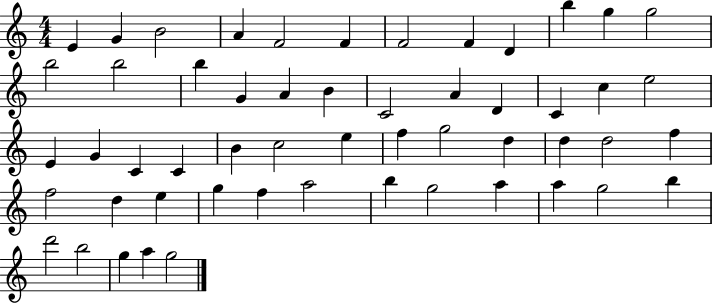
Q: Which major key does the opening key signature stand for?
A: C major